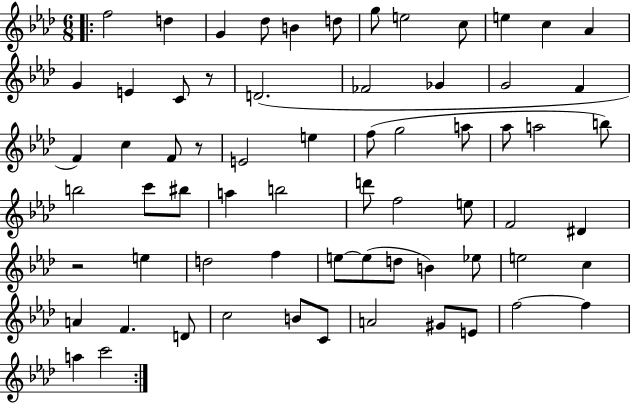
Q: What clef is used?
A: treble